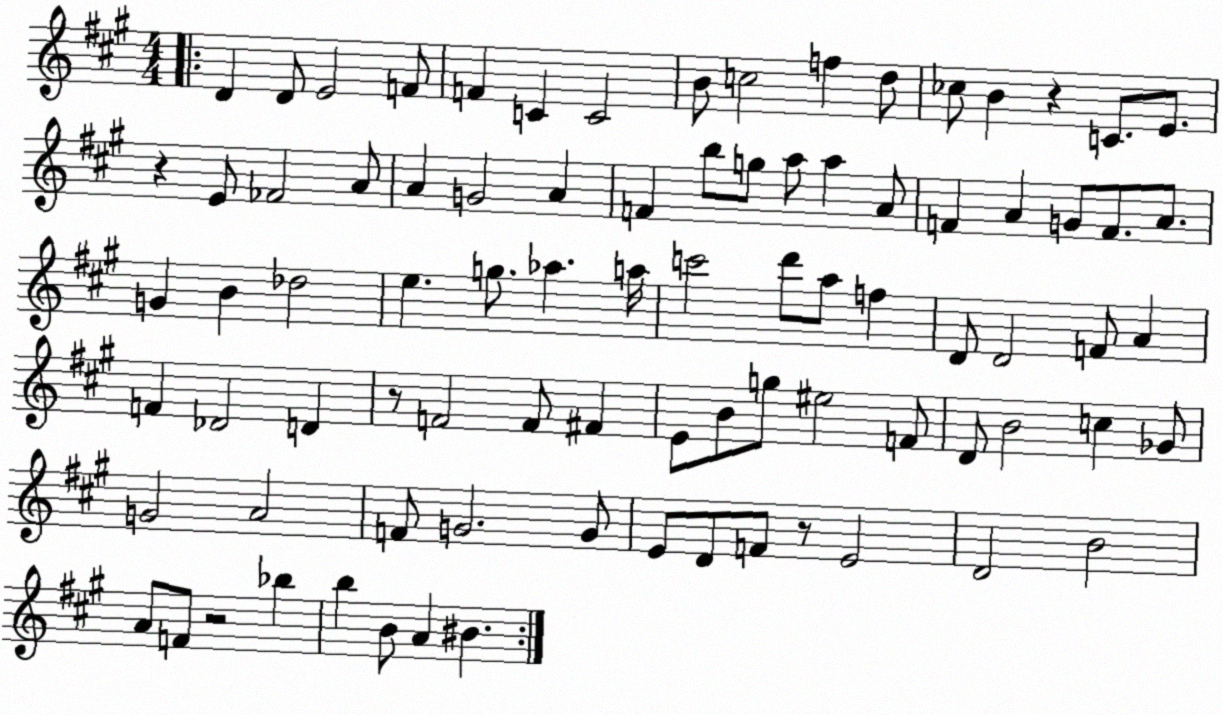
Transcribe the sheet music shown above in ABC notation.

X:1
T:
M:4/4
L:1/8
K:A
|: D2 D E4 =F | =F2 =C2 =C4 | B =c4 =f2 d | _c B2 z2 =C3/2 E3/2 |
z2 E _F4 A | A2 =G4 A2 | =F2 b =g a a2 A | =F2 A2 =G =F3/2 A3/2 |
=G2 B2 _d4 | e3 =g3/2 _a3 =a/2 | =c'4 d' a =f2 | D D4 =F A2 |
=F2 _D4 =D2 | z =F4 =F ^F2 | E B =g ^e4 =F | D B4 =c2 _G |
=G4 A4 | =F =G6 =G | E D =F z E4 | D4 B4 |
A =F z4 _b2 | b2 B A2 ^B3 :|